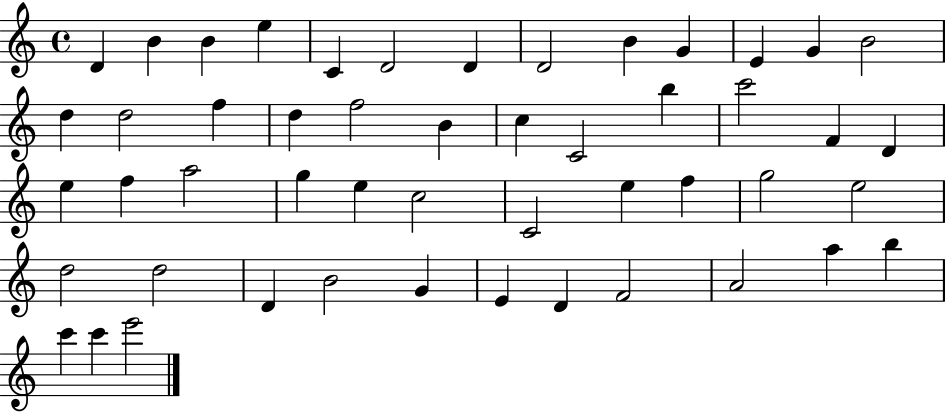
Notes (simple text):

D4/q B4/q B4/q E5/q C4/q D4/h D4/q D4/h B4/q G4/q E4/q G4/q B4/h D5/q D5/h F5/q D5/q F5/h B4/q C5/q C4/h B5/q C6/h F4/q D4/q E5/q F5/q A5/h G5/q E5/q C5/h C4/h E5/q F5/q G5/h E5/h D5/h D5/h D4/q B4/h G4/q E4/q D4/q F4/h A4/h A5/q B5/q C6/q C6/q E6/h